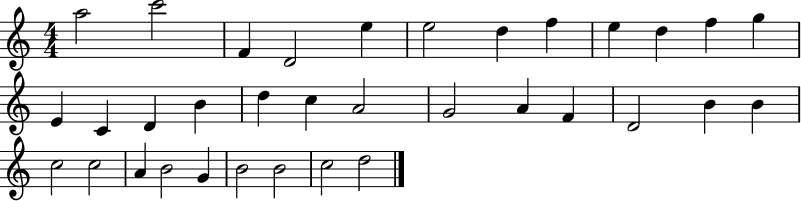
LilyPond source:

{
  \clef treble
  \numericTimeSignature
  \time 4/4
  \key c \major
  a''2 c'''2 | f'4 d'2 e''4 | e''2 d''4 f''4 | e''4 d''4 f''4 g''4 | \break e'4 c'4 d'4 b'4 | d''4 c''4 a'2 | g'2 a'4 f'4 | d'2 b'4 b'4 | \break c''2 c''2 | a'4 b'2 g'4 | b'2 b'2 | c''2 d''2 | \break \bar "|."
}